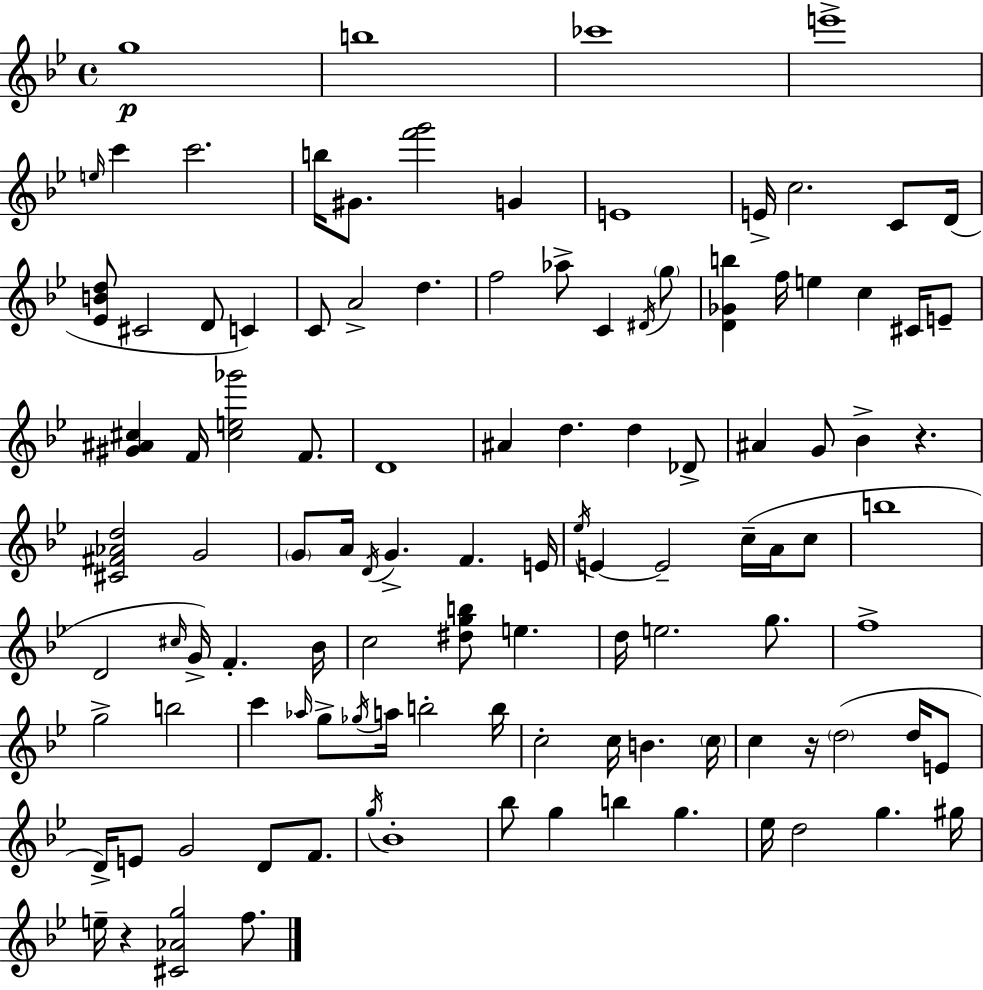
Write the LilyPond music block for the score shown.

{
  \clef treble
  \time 4/4
  \defaultTimeSignature
  \key bes \major
  g''1\p | b''1 | ces'''1 | e'''1-> | \break \grace { e''16 } c'''4 c'''2. | b''16 gis'8. <f''' g'''>2 g'4 | e'1 | e'16-> c''2. c'8 d'16( | \break <ees' b' d''>8 cis'2 d'8 c'4) | c'8 a'2-> d''4. | f''2 aes''8-> c'4 \acciaccatura { dis'16 } \parenthesize g''8 | <d' ges' b''>4 f''16 e''4 c''4 cis'16 e'8-- | \break <gis' ais' cis''>4 f'16 <cis'' e'' ges'''>2 f'8. | d'1 | ais'4 d''4. d''4 des'8-> | ais'4 g'8 bes'4-> r4. | \break <cis' fis' aes' d''>2 g'2 | \parenthesize g'8 a'16 \acciaccatura { d'16 } g'4.-> f'4. e'16 | \acciaccatura { ees''16 } e'4~ e'2-- c''16--( a'16 c''8 | b''1 | \break d'2 \grace { cis''16 }) g'16-> f'4.-. bes'16 | c''2 <dis'' g'' b''>8 e''4. | d''16 e''2. g''8. | f''1-> | \break g''2-> b''2 | c'''4 \grace { aes''16 } g''8-> \acciaccatura { ges''16 } a''16 b''2-. b''16 | c''2-. c''16 b'4. \parenthesize c''16 | c''4 r16 \parenthesize d''2( d''16 e'8 | \break d'16->) e'8 g'2 d'8 f'8. | \acciaccatura { g''16 } bes'1-. | bes''8 g''4 b''4 g''4. | ees''16 d''2 g''4. gis''16 | \break e''16-- r4 <cis' aes' g''>2 f''8. | \bar "|."
}